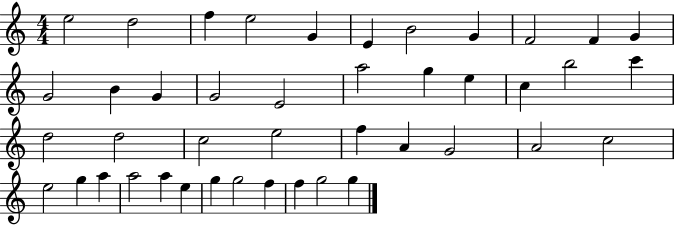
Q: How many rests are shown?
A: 0